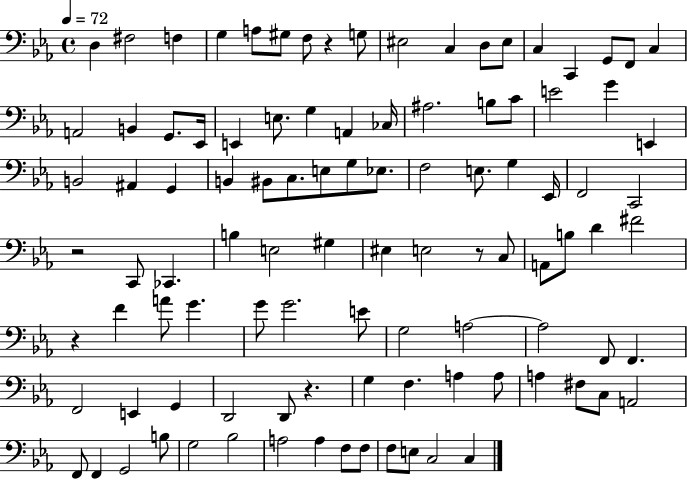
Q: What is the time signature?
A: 4/4